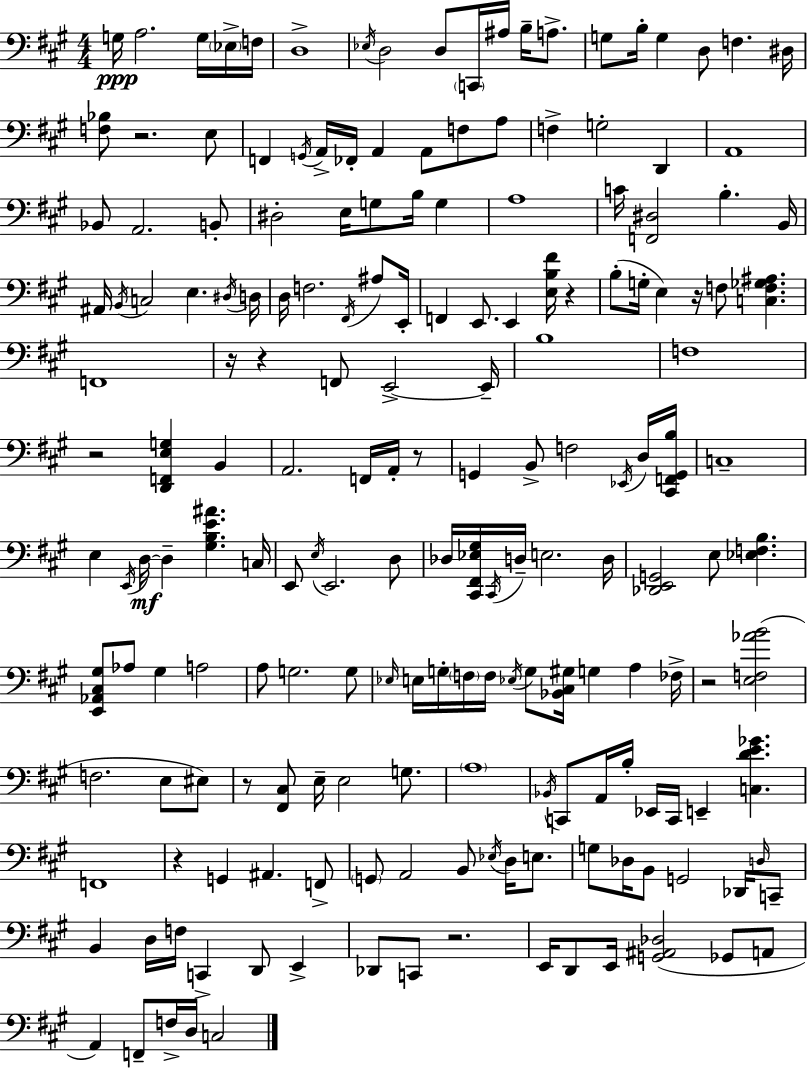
{
  \clef bass
  \numericTimeSignature
  \time 4/4
  \key a \major
  g16\ppp a2. g16 \parenthesize ees16-> f16 | d1-> | \acciaccatura { ees16 } d2 d8 \parenthesize c,16 ais16 b16-- a8.-> | g8 b16-. g4 d8 f4. dis16 | \break <f bes>8 r2. e8 | f,4 \acciaccatura { g,16 } a,16-> fes,16-. a,4 a,8 f8 a8 | f4-> g2-. d,4 | a,1 | \break bes,8 a,2. b,8-. | dis2-. e16 g8 b16 g4 | a1 | c'16 <f, dis>2 b4.-. b,16 | \break ais,16 \acciaccatura { b,16 } c2 e4. \acciaccatura { dis16 } d16 | d16 f2. \acciaccatura { fis,16 } ais8 e,16-. | f,4 e,8. e,4 <e b fis'>16 r4 | b8-.( g16-. e4) r16 f8 <c f ges ais>4. | \break f,1 | r16 r4 f,8 e,2->~ e,16-- | b1 | f1 | \break r2 <d, f, e g>4 b,4 | a,2. f,16 a,16-. r8 | g,4 b,8-> f2 \acciaccatura { ees,16 } d16 <cis, f, g, b>16 | c1-- | \break e4 \acciaccatura { e,16 }\mf d16~ d4-- <gis b e' ais'>4. c16 | e,8 \acciaccatura { e16 } e,2. d8 | des16 <cis, fis, ees gis>16 \acciaccatura { cis,16 } d16-- e2. d16 | <des, e, g,>2 e8 <ees f b>4. | \break <e, aes, cis gis>8 aes8 gis4 a2 | a8 g2. g8 | \grace { ees16 } e16 g16-. \parenthesize f16 f16 \acciaccatura { ees16 } g8 <bes, cis gis>16 g4 a4 fes16-> | r2 <e f aes' b'>2( | \break f2. e8 eis8) | r8 <fis, cis>8 e16-- e2 g8. | \parenthesize a1 | \acciaccatura { bes,16 } c,8 a,16 b16-. ees,16 c,16 e,4-- <c d' e' ges'>4. | \break f,1 | r4 g,4 ais,4. f,8-> | \parenthesize g,8 a,2 b,8 \acciaccatura { ees16 } d16 e8. | g8 des16 b,8 g,2 des,16 \grace { d16 } c,8-- | \break b,4 d16 f16 c,4-> d,8 e,4-> | des,8 c,8 r2. | e,16 d,8 e,16 <g, ais, des>2( ges,8 a,8 | a,4) f,8-- f16-> d16 c2 | \break \bar "|."
}